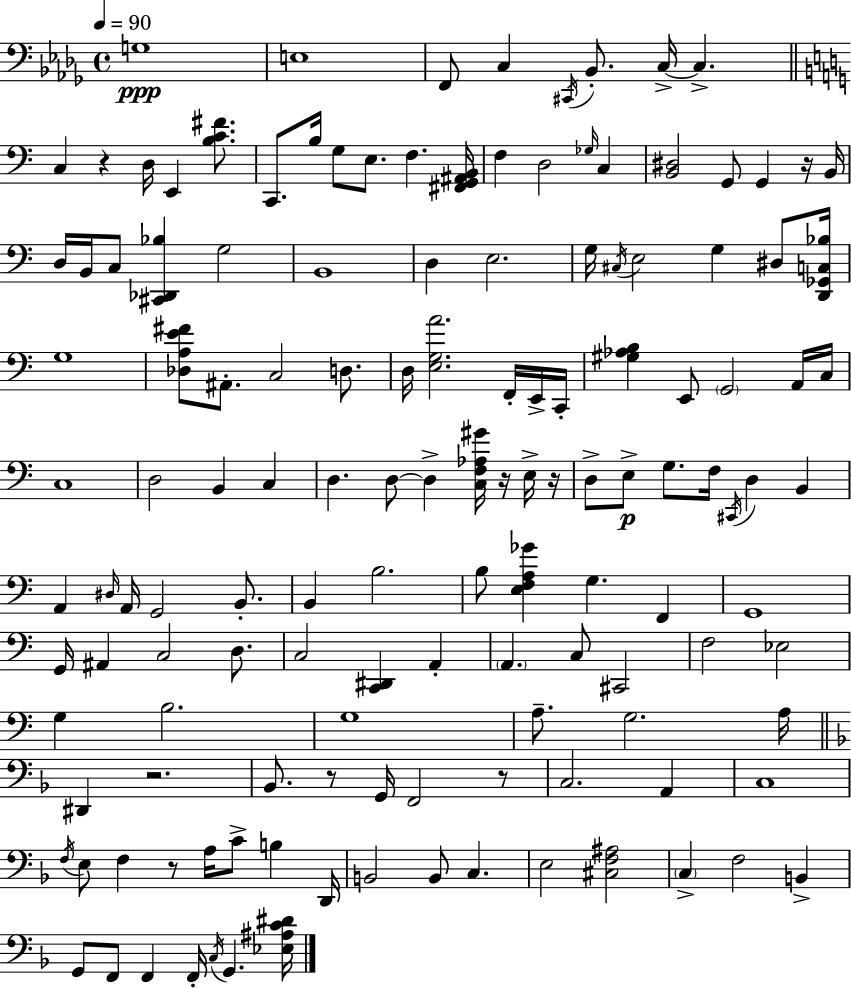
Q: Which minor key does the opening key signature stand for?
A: Bb minor